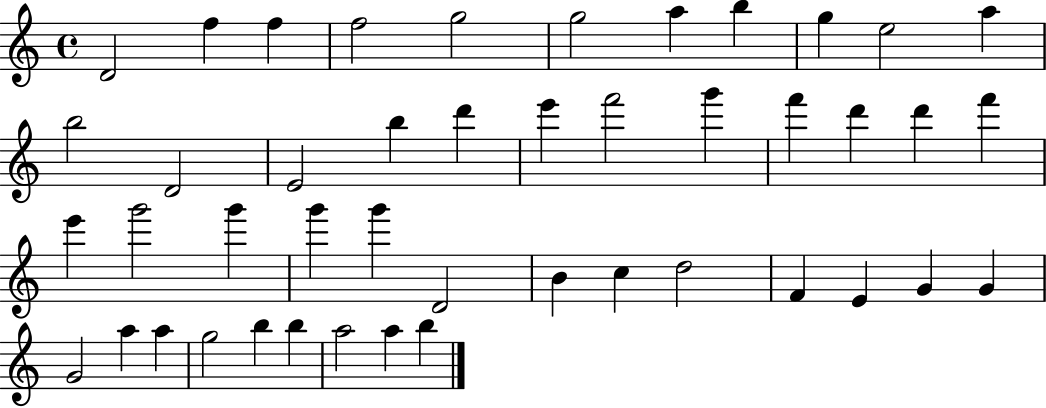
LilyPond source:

{
  \clef treble
  \time 4/4
  \defaultTimeSignature
  \key c \major
  d'2 f''4 f''4 | f''2 g''2 | g''2 a''4 b''4 | g''4 e''2 a''4 | \break b''2 d'2 | e'2 b''4 d'''4 | e'''4 f'''2 g'''4 | f'''4 d'''4 d'''4 f'''4 | \break e'''4 g'''2 g'''4 | g'''4 g'''4 d'2 | b'4 c''4 d''2 | f'4 e'4 g'4 g'4 | \break g'2 a''4 a''4 | g''2 b''4 b''4 | a''2 a''4 b''4 | \bar "|."
}